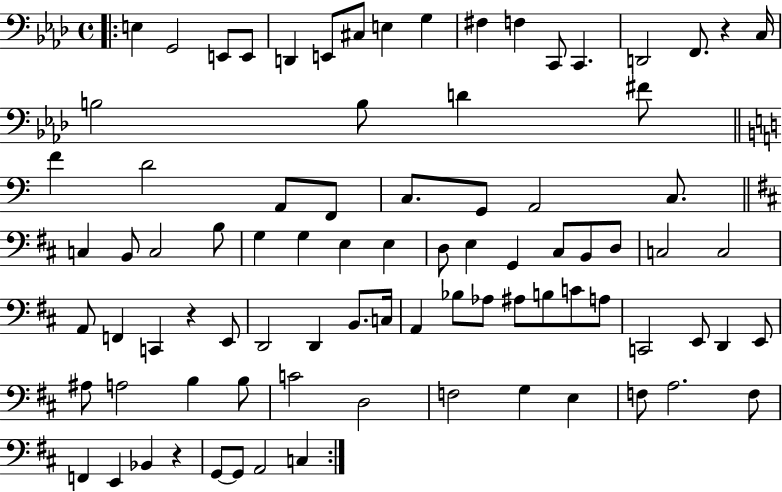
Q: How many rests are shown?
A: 3